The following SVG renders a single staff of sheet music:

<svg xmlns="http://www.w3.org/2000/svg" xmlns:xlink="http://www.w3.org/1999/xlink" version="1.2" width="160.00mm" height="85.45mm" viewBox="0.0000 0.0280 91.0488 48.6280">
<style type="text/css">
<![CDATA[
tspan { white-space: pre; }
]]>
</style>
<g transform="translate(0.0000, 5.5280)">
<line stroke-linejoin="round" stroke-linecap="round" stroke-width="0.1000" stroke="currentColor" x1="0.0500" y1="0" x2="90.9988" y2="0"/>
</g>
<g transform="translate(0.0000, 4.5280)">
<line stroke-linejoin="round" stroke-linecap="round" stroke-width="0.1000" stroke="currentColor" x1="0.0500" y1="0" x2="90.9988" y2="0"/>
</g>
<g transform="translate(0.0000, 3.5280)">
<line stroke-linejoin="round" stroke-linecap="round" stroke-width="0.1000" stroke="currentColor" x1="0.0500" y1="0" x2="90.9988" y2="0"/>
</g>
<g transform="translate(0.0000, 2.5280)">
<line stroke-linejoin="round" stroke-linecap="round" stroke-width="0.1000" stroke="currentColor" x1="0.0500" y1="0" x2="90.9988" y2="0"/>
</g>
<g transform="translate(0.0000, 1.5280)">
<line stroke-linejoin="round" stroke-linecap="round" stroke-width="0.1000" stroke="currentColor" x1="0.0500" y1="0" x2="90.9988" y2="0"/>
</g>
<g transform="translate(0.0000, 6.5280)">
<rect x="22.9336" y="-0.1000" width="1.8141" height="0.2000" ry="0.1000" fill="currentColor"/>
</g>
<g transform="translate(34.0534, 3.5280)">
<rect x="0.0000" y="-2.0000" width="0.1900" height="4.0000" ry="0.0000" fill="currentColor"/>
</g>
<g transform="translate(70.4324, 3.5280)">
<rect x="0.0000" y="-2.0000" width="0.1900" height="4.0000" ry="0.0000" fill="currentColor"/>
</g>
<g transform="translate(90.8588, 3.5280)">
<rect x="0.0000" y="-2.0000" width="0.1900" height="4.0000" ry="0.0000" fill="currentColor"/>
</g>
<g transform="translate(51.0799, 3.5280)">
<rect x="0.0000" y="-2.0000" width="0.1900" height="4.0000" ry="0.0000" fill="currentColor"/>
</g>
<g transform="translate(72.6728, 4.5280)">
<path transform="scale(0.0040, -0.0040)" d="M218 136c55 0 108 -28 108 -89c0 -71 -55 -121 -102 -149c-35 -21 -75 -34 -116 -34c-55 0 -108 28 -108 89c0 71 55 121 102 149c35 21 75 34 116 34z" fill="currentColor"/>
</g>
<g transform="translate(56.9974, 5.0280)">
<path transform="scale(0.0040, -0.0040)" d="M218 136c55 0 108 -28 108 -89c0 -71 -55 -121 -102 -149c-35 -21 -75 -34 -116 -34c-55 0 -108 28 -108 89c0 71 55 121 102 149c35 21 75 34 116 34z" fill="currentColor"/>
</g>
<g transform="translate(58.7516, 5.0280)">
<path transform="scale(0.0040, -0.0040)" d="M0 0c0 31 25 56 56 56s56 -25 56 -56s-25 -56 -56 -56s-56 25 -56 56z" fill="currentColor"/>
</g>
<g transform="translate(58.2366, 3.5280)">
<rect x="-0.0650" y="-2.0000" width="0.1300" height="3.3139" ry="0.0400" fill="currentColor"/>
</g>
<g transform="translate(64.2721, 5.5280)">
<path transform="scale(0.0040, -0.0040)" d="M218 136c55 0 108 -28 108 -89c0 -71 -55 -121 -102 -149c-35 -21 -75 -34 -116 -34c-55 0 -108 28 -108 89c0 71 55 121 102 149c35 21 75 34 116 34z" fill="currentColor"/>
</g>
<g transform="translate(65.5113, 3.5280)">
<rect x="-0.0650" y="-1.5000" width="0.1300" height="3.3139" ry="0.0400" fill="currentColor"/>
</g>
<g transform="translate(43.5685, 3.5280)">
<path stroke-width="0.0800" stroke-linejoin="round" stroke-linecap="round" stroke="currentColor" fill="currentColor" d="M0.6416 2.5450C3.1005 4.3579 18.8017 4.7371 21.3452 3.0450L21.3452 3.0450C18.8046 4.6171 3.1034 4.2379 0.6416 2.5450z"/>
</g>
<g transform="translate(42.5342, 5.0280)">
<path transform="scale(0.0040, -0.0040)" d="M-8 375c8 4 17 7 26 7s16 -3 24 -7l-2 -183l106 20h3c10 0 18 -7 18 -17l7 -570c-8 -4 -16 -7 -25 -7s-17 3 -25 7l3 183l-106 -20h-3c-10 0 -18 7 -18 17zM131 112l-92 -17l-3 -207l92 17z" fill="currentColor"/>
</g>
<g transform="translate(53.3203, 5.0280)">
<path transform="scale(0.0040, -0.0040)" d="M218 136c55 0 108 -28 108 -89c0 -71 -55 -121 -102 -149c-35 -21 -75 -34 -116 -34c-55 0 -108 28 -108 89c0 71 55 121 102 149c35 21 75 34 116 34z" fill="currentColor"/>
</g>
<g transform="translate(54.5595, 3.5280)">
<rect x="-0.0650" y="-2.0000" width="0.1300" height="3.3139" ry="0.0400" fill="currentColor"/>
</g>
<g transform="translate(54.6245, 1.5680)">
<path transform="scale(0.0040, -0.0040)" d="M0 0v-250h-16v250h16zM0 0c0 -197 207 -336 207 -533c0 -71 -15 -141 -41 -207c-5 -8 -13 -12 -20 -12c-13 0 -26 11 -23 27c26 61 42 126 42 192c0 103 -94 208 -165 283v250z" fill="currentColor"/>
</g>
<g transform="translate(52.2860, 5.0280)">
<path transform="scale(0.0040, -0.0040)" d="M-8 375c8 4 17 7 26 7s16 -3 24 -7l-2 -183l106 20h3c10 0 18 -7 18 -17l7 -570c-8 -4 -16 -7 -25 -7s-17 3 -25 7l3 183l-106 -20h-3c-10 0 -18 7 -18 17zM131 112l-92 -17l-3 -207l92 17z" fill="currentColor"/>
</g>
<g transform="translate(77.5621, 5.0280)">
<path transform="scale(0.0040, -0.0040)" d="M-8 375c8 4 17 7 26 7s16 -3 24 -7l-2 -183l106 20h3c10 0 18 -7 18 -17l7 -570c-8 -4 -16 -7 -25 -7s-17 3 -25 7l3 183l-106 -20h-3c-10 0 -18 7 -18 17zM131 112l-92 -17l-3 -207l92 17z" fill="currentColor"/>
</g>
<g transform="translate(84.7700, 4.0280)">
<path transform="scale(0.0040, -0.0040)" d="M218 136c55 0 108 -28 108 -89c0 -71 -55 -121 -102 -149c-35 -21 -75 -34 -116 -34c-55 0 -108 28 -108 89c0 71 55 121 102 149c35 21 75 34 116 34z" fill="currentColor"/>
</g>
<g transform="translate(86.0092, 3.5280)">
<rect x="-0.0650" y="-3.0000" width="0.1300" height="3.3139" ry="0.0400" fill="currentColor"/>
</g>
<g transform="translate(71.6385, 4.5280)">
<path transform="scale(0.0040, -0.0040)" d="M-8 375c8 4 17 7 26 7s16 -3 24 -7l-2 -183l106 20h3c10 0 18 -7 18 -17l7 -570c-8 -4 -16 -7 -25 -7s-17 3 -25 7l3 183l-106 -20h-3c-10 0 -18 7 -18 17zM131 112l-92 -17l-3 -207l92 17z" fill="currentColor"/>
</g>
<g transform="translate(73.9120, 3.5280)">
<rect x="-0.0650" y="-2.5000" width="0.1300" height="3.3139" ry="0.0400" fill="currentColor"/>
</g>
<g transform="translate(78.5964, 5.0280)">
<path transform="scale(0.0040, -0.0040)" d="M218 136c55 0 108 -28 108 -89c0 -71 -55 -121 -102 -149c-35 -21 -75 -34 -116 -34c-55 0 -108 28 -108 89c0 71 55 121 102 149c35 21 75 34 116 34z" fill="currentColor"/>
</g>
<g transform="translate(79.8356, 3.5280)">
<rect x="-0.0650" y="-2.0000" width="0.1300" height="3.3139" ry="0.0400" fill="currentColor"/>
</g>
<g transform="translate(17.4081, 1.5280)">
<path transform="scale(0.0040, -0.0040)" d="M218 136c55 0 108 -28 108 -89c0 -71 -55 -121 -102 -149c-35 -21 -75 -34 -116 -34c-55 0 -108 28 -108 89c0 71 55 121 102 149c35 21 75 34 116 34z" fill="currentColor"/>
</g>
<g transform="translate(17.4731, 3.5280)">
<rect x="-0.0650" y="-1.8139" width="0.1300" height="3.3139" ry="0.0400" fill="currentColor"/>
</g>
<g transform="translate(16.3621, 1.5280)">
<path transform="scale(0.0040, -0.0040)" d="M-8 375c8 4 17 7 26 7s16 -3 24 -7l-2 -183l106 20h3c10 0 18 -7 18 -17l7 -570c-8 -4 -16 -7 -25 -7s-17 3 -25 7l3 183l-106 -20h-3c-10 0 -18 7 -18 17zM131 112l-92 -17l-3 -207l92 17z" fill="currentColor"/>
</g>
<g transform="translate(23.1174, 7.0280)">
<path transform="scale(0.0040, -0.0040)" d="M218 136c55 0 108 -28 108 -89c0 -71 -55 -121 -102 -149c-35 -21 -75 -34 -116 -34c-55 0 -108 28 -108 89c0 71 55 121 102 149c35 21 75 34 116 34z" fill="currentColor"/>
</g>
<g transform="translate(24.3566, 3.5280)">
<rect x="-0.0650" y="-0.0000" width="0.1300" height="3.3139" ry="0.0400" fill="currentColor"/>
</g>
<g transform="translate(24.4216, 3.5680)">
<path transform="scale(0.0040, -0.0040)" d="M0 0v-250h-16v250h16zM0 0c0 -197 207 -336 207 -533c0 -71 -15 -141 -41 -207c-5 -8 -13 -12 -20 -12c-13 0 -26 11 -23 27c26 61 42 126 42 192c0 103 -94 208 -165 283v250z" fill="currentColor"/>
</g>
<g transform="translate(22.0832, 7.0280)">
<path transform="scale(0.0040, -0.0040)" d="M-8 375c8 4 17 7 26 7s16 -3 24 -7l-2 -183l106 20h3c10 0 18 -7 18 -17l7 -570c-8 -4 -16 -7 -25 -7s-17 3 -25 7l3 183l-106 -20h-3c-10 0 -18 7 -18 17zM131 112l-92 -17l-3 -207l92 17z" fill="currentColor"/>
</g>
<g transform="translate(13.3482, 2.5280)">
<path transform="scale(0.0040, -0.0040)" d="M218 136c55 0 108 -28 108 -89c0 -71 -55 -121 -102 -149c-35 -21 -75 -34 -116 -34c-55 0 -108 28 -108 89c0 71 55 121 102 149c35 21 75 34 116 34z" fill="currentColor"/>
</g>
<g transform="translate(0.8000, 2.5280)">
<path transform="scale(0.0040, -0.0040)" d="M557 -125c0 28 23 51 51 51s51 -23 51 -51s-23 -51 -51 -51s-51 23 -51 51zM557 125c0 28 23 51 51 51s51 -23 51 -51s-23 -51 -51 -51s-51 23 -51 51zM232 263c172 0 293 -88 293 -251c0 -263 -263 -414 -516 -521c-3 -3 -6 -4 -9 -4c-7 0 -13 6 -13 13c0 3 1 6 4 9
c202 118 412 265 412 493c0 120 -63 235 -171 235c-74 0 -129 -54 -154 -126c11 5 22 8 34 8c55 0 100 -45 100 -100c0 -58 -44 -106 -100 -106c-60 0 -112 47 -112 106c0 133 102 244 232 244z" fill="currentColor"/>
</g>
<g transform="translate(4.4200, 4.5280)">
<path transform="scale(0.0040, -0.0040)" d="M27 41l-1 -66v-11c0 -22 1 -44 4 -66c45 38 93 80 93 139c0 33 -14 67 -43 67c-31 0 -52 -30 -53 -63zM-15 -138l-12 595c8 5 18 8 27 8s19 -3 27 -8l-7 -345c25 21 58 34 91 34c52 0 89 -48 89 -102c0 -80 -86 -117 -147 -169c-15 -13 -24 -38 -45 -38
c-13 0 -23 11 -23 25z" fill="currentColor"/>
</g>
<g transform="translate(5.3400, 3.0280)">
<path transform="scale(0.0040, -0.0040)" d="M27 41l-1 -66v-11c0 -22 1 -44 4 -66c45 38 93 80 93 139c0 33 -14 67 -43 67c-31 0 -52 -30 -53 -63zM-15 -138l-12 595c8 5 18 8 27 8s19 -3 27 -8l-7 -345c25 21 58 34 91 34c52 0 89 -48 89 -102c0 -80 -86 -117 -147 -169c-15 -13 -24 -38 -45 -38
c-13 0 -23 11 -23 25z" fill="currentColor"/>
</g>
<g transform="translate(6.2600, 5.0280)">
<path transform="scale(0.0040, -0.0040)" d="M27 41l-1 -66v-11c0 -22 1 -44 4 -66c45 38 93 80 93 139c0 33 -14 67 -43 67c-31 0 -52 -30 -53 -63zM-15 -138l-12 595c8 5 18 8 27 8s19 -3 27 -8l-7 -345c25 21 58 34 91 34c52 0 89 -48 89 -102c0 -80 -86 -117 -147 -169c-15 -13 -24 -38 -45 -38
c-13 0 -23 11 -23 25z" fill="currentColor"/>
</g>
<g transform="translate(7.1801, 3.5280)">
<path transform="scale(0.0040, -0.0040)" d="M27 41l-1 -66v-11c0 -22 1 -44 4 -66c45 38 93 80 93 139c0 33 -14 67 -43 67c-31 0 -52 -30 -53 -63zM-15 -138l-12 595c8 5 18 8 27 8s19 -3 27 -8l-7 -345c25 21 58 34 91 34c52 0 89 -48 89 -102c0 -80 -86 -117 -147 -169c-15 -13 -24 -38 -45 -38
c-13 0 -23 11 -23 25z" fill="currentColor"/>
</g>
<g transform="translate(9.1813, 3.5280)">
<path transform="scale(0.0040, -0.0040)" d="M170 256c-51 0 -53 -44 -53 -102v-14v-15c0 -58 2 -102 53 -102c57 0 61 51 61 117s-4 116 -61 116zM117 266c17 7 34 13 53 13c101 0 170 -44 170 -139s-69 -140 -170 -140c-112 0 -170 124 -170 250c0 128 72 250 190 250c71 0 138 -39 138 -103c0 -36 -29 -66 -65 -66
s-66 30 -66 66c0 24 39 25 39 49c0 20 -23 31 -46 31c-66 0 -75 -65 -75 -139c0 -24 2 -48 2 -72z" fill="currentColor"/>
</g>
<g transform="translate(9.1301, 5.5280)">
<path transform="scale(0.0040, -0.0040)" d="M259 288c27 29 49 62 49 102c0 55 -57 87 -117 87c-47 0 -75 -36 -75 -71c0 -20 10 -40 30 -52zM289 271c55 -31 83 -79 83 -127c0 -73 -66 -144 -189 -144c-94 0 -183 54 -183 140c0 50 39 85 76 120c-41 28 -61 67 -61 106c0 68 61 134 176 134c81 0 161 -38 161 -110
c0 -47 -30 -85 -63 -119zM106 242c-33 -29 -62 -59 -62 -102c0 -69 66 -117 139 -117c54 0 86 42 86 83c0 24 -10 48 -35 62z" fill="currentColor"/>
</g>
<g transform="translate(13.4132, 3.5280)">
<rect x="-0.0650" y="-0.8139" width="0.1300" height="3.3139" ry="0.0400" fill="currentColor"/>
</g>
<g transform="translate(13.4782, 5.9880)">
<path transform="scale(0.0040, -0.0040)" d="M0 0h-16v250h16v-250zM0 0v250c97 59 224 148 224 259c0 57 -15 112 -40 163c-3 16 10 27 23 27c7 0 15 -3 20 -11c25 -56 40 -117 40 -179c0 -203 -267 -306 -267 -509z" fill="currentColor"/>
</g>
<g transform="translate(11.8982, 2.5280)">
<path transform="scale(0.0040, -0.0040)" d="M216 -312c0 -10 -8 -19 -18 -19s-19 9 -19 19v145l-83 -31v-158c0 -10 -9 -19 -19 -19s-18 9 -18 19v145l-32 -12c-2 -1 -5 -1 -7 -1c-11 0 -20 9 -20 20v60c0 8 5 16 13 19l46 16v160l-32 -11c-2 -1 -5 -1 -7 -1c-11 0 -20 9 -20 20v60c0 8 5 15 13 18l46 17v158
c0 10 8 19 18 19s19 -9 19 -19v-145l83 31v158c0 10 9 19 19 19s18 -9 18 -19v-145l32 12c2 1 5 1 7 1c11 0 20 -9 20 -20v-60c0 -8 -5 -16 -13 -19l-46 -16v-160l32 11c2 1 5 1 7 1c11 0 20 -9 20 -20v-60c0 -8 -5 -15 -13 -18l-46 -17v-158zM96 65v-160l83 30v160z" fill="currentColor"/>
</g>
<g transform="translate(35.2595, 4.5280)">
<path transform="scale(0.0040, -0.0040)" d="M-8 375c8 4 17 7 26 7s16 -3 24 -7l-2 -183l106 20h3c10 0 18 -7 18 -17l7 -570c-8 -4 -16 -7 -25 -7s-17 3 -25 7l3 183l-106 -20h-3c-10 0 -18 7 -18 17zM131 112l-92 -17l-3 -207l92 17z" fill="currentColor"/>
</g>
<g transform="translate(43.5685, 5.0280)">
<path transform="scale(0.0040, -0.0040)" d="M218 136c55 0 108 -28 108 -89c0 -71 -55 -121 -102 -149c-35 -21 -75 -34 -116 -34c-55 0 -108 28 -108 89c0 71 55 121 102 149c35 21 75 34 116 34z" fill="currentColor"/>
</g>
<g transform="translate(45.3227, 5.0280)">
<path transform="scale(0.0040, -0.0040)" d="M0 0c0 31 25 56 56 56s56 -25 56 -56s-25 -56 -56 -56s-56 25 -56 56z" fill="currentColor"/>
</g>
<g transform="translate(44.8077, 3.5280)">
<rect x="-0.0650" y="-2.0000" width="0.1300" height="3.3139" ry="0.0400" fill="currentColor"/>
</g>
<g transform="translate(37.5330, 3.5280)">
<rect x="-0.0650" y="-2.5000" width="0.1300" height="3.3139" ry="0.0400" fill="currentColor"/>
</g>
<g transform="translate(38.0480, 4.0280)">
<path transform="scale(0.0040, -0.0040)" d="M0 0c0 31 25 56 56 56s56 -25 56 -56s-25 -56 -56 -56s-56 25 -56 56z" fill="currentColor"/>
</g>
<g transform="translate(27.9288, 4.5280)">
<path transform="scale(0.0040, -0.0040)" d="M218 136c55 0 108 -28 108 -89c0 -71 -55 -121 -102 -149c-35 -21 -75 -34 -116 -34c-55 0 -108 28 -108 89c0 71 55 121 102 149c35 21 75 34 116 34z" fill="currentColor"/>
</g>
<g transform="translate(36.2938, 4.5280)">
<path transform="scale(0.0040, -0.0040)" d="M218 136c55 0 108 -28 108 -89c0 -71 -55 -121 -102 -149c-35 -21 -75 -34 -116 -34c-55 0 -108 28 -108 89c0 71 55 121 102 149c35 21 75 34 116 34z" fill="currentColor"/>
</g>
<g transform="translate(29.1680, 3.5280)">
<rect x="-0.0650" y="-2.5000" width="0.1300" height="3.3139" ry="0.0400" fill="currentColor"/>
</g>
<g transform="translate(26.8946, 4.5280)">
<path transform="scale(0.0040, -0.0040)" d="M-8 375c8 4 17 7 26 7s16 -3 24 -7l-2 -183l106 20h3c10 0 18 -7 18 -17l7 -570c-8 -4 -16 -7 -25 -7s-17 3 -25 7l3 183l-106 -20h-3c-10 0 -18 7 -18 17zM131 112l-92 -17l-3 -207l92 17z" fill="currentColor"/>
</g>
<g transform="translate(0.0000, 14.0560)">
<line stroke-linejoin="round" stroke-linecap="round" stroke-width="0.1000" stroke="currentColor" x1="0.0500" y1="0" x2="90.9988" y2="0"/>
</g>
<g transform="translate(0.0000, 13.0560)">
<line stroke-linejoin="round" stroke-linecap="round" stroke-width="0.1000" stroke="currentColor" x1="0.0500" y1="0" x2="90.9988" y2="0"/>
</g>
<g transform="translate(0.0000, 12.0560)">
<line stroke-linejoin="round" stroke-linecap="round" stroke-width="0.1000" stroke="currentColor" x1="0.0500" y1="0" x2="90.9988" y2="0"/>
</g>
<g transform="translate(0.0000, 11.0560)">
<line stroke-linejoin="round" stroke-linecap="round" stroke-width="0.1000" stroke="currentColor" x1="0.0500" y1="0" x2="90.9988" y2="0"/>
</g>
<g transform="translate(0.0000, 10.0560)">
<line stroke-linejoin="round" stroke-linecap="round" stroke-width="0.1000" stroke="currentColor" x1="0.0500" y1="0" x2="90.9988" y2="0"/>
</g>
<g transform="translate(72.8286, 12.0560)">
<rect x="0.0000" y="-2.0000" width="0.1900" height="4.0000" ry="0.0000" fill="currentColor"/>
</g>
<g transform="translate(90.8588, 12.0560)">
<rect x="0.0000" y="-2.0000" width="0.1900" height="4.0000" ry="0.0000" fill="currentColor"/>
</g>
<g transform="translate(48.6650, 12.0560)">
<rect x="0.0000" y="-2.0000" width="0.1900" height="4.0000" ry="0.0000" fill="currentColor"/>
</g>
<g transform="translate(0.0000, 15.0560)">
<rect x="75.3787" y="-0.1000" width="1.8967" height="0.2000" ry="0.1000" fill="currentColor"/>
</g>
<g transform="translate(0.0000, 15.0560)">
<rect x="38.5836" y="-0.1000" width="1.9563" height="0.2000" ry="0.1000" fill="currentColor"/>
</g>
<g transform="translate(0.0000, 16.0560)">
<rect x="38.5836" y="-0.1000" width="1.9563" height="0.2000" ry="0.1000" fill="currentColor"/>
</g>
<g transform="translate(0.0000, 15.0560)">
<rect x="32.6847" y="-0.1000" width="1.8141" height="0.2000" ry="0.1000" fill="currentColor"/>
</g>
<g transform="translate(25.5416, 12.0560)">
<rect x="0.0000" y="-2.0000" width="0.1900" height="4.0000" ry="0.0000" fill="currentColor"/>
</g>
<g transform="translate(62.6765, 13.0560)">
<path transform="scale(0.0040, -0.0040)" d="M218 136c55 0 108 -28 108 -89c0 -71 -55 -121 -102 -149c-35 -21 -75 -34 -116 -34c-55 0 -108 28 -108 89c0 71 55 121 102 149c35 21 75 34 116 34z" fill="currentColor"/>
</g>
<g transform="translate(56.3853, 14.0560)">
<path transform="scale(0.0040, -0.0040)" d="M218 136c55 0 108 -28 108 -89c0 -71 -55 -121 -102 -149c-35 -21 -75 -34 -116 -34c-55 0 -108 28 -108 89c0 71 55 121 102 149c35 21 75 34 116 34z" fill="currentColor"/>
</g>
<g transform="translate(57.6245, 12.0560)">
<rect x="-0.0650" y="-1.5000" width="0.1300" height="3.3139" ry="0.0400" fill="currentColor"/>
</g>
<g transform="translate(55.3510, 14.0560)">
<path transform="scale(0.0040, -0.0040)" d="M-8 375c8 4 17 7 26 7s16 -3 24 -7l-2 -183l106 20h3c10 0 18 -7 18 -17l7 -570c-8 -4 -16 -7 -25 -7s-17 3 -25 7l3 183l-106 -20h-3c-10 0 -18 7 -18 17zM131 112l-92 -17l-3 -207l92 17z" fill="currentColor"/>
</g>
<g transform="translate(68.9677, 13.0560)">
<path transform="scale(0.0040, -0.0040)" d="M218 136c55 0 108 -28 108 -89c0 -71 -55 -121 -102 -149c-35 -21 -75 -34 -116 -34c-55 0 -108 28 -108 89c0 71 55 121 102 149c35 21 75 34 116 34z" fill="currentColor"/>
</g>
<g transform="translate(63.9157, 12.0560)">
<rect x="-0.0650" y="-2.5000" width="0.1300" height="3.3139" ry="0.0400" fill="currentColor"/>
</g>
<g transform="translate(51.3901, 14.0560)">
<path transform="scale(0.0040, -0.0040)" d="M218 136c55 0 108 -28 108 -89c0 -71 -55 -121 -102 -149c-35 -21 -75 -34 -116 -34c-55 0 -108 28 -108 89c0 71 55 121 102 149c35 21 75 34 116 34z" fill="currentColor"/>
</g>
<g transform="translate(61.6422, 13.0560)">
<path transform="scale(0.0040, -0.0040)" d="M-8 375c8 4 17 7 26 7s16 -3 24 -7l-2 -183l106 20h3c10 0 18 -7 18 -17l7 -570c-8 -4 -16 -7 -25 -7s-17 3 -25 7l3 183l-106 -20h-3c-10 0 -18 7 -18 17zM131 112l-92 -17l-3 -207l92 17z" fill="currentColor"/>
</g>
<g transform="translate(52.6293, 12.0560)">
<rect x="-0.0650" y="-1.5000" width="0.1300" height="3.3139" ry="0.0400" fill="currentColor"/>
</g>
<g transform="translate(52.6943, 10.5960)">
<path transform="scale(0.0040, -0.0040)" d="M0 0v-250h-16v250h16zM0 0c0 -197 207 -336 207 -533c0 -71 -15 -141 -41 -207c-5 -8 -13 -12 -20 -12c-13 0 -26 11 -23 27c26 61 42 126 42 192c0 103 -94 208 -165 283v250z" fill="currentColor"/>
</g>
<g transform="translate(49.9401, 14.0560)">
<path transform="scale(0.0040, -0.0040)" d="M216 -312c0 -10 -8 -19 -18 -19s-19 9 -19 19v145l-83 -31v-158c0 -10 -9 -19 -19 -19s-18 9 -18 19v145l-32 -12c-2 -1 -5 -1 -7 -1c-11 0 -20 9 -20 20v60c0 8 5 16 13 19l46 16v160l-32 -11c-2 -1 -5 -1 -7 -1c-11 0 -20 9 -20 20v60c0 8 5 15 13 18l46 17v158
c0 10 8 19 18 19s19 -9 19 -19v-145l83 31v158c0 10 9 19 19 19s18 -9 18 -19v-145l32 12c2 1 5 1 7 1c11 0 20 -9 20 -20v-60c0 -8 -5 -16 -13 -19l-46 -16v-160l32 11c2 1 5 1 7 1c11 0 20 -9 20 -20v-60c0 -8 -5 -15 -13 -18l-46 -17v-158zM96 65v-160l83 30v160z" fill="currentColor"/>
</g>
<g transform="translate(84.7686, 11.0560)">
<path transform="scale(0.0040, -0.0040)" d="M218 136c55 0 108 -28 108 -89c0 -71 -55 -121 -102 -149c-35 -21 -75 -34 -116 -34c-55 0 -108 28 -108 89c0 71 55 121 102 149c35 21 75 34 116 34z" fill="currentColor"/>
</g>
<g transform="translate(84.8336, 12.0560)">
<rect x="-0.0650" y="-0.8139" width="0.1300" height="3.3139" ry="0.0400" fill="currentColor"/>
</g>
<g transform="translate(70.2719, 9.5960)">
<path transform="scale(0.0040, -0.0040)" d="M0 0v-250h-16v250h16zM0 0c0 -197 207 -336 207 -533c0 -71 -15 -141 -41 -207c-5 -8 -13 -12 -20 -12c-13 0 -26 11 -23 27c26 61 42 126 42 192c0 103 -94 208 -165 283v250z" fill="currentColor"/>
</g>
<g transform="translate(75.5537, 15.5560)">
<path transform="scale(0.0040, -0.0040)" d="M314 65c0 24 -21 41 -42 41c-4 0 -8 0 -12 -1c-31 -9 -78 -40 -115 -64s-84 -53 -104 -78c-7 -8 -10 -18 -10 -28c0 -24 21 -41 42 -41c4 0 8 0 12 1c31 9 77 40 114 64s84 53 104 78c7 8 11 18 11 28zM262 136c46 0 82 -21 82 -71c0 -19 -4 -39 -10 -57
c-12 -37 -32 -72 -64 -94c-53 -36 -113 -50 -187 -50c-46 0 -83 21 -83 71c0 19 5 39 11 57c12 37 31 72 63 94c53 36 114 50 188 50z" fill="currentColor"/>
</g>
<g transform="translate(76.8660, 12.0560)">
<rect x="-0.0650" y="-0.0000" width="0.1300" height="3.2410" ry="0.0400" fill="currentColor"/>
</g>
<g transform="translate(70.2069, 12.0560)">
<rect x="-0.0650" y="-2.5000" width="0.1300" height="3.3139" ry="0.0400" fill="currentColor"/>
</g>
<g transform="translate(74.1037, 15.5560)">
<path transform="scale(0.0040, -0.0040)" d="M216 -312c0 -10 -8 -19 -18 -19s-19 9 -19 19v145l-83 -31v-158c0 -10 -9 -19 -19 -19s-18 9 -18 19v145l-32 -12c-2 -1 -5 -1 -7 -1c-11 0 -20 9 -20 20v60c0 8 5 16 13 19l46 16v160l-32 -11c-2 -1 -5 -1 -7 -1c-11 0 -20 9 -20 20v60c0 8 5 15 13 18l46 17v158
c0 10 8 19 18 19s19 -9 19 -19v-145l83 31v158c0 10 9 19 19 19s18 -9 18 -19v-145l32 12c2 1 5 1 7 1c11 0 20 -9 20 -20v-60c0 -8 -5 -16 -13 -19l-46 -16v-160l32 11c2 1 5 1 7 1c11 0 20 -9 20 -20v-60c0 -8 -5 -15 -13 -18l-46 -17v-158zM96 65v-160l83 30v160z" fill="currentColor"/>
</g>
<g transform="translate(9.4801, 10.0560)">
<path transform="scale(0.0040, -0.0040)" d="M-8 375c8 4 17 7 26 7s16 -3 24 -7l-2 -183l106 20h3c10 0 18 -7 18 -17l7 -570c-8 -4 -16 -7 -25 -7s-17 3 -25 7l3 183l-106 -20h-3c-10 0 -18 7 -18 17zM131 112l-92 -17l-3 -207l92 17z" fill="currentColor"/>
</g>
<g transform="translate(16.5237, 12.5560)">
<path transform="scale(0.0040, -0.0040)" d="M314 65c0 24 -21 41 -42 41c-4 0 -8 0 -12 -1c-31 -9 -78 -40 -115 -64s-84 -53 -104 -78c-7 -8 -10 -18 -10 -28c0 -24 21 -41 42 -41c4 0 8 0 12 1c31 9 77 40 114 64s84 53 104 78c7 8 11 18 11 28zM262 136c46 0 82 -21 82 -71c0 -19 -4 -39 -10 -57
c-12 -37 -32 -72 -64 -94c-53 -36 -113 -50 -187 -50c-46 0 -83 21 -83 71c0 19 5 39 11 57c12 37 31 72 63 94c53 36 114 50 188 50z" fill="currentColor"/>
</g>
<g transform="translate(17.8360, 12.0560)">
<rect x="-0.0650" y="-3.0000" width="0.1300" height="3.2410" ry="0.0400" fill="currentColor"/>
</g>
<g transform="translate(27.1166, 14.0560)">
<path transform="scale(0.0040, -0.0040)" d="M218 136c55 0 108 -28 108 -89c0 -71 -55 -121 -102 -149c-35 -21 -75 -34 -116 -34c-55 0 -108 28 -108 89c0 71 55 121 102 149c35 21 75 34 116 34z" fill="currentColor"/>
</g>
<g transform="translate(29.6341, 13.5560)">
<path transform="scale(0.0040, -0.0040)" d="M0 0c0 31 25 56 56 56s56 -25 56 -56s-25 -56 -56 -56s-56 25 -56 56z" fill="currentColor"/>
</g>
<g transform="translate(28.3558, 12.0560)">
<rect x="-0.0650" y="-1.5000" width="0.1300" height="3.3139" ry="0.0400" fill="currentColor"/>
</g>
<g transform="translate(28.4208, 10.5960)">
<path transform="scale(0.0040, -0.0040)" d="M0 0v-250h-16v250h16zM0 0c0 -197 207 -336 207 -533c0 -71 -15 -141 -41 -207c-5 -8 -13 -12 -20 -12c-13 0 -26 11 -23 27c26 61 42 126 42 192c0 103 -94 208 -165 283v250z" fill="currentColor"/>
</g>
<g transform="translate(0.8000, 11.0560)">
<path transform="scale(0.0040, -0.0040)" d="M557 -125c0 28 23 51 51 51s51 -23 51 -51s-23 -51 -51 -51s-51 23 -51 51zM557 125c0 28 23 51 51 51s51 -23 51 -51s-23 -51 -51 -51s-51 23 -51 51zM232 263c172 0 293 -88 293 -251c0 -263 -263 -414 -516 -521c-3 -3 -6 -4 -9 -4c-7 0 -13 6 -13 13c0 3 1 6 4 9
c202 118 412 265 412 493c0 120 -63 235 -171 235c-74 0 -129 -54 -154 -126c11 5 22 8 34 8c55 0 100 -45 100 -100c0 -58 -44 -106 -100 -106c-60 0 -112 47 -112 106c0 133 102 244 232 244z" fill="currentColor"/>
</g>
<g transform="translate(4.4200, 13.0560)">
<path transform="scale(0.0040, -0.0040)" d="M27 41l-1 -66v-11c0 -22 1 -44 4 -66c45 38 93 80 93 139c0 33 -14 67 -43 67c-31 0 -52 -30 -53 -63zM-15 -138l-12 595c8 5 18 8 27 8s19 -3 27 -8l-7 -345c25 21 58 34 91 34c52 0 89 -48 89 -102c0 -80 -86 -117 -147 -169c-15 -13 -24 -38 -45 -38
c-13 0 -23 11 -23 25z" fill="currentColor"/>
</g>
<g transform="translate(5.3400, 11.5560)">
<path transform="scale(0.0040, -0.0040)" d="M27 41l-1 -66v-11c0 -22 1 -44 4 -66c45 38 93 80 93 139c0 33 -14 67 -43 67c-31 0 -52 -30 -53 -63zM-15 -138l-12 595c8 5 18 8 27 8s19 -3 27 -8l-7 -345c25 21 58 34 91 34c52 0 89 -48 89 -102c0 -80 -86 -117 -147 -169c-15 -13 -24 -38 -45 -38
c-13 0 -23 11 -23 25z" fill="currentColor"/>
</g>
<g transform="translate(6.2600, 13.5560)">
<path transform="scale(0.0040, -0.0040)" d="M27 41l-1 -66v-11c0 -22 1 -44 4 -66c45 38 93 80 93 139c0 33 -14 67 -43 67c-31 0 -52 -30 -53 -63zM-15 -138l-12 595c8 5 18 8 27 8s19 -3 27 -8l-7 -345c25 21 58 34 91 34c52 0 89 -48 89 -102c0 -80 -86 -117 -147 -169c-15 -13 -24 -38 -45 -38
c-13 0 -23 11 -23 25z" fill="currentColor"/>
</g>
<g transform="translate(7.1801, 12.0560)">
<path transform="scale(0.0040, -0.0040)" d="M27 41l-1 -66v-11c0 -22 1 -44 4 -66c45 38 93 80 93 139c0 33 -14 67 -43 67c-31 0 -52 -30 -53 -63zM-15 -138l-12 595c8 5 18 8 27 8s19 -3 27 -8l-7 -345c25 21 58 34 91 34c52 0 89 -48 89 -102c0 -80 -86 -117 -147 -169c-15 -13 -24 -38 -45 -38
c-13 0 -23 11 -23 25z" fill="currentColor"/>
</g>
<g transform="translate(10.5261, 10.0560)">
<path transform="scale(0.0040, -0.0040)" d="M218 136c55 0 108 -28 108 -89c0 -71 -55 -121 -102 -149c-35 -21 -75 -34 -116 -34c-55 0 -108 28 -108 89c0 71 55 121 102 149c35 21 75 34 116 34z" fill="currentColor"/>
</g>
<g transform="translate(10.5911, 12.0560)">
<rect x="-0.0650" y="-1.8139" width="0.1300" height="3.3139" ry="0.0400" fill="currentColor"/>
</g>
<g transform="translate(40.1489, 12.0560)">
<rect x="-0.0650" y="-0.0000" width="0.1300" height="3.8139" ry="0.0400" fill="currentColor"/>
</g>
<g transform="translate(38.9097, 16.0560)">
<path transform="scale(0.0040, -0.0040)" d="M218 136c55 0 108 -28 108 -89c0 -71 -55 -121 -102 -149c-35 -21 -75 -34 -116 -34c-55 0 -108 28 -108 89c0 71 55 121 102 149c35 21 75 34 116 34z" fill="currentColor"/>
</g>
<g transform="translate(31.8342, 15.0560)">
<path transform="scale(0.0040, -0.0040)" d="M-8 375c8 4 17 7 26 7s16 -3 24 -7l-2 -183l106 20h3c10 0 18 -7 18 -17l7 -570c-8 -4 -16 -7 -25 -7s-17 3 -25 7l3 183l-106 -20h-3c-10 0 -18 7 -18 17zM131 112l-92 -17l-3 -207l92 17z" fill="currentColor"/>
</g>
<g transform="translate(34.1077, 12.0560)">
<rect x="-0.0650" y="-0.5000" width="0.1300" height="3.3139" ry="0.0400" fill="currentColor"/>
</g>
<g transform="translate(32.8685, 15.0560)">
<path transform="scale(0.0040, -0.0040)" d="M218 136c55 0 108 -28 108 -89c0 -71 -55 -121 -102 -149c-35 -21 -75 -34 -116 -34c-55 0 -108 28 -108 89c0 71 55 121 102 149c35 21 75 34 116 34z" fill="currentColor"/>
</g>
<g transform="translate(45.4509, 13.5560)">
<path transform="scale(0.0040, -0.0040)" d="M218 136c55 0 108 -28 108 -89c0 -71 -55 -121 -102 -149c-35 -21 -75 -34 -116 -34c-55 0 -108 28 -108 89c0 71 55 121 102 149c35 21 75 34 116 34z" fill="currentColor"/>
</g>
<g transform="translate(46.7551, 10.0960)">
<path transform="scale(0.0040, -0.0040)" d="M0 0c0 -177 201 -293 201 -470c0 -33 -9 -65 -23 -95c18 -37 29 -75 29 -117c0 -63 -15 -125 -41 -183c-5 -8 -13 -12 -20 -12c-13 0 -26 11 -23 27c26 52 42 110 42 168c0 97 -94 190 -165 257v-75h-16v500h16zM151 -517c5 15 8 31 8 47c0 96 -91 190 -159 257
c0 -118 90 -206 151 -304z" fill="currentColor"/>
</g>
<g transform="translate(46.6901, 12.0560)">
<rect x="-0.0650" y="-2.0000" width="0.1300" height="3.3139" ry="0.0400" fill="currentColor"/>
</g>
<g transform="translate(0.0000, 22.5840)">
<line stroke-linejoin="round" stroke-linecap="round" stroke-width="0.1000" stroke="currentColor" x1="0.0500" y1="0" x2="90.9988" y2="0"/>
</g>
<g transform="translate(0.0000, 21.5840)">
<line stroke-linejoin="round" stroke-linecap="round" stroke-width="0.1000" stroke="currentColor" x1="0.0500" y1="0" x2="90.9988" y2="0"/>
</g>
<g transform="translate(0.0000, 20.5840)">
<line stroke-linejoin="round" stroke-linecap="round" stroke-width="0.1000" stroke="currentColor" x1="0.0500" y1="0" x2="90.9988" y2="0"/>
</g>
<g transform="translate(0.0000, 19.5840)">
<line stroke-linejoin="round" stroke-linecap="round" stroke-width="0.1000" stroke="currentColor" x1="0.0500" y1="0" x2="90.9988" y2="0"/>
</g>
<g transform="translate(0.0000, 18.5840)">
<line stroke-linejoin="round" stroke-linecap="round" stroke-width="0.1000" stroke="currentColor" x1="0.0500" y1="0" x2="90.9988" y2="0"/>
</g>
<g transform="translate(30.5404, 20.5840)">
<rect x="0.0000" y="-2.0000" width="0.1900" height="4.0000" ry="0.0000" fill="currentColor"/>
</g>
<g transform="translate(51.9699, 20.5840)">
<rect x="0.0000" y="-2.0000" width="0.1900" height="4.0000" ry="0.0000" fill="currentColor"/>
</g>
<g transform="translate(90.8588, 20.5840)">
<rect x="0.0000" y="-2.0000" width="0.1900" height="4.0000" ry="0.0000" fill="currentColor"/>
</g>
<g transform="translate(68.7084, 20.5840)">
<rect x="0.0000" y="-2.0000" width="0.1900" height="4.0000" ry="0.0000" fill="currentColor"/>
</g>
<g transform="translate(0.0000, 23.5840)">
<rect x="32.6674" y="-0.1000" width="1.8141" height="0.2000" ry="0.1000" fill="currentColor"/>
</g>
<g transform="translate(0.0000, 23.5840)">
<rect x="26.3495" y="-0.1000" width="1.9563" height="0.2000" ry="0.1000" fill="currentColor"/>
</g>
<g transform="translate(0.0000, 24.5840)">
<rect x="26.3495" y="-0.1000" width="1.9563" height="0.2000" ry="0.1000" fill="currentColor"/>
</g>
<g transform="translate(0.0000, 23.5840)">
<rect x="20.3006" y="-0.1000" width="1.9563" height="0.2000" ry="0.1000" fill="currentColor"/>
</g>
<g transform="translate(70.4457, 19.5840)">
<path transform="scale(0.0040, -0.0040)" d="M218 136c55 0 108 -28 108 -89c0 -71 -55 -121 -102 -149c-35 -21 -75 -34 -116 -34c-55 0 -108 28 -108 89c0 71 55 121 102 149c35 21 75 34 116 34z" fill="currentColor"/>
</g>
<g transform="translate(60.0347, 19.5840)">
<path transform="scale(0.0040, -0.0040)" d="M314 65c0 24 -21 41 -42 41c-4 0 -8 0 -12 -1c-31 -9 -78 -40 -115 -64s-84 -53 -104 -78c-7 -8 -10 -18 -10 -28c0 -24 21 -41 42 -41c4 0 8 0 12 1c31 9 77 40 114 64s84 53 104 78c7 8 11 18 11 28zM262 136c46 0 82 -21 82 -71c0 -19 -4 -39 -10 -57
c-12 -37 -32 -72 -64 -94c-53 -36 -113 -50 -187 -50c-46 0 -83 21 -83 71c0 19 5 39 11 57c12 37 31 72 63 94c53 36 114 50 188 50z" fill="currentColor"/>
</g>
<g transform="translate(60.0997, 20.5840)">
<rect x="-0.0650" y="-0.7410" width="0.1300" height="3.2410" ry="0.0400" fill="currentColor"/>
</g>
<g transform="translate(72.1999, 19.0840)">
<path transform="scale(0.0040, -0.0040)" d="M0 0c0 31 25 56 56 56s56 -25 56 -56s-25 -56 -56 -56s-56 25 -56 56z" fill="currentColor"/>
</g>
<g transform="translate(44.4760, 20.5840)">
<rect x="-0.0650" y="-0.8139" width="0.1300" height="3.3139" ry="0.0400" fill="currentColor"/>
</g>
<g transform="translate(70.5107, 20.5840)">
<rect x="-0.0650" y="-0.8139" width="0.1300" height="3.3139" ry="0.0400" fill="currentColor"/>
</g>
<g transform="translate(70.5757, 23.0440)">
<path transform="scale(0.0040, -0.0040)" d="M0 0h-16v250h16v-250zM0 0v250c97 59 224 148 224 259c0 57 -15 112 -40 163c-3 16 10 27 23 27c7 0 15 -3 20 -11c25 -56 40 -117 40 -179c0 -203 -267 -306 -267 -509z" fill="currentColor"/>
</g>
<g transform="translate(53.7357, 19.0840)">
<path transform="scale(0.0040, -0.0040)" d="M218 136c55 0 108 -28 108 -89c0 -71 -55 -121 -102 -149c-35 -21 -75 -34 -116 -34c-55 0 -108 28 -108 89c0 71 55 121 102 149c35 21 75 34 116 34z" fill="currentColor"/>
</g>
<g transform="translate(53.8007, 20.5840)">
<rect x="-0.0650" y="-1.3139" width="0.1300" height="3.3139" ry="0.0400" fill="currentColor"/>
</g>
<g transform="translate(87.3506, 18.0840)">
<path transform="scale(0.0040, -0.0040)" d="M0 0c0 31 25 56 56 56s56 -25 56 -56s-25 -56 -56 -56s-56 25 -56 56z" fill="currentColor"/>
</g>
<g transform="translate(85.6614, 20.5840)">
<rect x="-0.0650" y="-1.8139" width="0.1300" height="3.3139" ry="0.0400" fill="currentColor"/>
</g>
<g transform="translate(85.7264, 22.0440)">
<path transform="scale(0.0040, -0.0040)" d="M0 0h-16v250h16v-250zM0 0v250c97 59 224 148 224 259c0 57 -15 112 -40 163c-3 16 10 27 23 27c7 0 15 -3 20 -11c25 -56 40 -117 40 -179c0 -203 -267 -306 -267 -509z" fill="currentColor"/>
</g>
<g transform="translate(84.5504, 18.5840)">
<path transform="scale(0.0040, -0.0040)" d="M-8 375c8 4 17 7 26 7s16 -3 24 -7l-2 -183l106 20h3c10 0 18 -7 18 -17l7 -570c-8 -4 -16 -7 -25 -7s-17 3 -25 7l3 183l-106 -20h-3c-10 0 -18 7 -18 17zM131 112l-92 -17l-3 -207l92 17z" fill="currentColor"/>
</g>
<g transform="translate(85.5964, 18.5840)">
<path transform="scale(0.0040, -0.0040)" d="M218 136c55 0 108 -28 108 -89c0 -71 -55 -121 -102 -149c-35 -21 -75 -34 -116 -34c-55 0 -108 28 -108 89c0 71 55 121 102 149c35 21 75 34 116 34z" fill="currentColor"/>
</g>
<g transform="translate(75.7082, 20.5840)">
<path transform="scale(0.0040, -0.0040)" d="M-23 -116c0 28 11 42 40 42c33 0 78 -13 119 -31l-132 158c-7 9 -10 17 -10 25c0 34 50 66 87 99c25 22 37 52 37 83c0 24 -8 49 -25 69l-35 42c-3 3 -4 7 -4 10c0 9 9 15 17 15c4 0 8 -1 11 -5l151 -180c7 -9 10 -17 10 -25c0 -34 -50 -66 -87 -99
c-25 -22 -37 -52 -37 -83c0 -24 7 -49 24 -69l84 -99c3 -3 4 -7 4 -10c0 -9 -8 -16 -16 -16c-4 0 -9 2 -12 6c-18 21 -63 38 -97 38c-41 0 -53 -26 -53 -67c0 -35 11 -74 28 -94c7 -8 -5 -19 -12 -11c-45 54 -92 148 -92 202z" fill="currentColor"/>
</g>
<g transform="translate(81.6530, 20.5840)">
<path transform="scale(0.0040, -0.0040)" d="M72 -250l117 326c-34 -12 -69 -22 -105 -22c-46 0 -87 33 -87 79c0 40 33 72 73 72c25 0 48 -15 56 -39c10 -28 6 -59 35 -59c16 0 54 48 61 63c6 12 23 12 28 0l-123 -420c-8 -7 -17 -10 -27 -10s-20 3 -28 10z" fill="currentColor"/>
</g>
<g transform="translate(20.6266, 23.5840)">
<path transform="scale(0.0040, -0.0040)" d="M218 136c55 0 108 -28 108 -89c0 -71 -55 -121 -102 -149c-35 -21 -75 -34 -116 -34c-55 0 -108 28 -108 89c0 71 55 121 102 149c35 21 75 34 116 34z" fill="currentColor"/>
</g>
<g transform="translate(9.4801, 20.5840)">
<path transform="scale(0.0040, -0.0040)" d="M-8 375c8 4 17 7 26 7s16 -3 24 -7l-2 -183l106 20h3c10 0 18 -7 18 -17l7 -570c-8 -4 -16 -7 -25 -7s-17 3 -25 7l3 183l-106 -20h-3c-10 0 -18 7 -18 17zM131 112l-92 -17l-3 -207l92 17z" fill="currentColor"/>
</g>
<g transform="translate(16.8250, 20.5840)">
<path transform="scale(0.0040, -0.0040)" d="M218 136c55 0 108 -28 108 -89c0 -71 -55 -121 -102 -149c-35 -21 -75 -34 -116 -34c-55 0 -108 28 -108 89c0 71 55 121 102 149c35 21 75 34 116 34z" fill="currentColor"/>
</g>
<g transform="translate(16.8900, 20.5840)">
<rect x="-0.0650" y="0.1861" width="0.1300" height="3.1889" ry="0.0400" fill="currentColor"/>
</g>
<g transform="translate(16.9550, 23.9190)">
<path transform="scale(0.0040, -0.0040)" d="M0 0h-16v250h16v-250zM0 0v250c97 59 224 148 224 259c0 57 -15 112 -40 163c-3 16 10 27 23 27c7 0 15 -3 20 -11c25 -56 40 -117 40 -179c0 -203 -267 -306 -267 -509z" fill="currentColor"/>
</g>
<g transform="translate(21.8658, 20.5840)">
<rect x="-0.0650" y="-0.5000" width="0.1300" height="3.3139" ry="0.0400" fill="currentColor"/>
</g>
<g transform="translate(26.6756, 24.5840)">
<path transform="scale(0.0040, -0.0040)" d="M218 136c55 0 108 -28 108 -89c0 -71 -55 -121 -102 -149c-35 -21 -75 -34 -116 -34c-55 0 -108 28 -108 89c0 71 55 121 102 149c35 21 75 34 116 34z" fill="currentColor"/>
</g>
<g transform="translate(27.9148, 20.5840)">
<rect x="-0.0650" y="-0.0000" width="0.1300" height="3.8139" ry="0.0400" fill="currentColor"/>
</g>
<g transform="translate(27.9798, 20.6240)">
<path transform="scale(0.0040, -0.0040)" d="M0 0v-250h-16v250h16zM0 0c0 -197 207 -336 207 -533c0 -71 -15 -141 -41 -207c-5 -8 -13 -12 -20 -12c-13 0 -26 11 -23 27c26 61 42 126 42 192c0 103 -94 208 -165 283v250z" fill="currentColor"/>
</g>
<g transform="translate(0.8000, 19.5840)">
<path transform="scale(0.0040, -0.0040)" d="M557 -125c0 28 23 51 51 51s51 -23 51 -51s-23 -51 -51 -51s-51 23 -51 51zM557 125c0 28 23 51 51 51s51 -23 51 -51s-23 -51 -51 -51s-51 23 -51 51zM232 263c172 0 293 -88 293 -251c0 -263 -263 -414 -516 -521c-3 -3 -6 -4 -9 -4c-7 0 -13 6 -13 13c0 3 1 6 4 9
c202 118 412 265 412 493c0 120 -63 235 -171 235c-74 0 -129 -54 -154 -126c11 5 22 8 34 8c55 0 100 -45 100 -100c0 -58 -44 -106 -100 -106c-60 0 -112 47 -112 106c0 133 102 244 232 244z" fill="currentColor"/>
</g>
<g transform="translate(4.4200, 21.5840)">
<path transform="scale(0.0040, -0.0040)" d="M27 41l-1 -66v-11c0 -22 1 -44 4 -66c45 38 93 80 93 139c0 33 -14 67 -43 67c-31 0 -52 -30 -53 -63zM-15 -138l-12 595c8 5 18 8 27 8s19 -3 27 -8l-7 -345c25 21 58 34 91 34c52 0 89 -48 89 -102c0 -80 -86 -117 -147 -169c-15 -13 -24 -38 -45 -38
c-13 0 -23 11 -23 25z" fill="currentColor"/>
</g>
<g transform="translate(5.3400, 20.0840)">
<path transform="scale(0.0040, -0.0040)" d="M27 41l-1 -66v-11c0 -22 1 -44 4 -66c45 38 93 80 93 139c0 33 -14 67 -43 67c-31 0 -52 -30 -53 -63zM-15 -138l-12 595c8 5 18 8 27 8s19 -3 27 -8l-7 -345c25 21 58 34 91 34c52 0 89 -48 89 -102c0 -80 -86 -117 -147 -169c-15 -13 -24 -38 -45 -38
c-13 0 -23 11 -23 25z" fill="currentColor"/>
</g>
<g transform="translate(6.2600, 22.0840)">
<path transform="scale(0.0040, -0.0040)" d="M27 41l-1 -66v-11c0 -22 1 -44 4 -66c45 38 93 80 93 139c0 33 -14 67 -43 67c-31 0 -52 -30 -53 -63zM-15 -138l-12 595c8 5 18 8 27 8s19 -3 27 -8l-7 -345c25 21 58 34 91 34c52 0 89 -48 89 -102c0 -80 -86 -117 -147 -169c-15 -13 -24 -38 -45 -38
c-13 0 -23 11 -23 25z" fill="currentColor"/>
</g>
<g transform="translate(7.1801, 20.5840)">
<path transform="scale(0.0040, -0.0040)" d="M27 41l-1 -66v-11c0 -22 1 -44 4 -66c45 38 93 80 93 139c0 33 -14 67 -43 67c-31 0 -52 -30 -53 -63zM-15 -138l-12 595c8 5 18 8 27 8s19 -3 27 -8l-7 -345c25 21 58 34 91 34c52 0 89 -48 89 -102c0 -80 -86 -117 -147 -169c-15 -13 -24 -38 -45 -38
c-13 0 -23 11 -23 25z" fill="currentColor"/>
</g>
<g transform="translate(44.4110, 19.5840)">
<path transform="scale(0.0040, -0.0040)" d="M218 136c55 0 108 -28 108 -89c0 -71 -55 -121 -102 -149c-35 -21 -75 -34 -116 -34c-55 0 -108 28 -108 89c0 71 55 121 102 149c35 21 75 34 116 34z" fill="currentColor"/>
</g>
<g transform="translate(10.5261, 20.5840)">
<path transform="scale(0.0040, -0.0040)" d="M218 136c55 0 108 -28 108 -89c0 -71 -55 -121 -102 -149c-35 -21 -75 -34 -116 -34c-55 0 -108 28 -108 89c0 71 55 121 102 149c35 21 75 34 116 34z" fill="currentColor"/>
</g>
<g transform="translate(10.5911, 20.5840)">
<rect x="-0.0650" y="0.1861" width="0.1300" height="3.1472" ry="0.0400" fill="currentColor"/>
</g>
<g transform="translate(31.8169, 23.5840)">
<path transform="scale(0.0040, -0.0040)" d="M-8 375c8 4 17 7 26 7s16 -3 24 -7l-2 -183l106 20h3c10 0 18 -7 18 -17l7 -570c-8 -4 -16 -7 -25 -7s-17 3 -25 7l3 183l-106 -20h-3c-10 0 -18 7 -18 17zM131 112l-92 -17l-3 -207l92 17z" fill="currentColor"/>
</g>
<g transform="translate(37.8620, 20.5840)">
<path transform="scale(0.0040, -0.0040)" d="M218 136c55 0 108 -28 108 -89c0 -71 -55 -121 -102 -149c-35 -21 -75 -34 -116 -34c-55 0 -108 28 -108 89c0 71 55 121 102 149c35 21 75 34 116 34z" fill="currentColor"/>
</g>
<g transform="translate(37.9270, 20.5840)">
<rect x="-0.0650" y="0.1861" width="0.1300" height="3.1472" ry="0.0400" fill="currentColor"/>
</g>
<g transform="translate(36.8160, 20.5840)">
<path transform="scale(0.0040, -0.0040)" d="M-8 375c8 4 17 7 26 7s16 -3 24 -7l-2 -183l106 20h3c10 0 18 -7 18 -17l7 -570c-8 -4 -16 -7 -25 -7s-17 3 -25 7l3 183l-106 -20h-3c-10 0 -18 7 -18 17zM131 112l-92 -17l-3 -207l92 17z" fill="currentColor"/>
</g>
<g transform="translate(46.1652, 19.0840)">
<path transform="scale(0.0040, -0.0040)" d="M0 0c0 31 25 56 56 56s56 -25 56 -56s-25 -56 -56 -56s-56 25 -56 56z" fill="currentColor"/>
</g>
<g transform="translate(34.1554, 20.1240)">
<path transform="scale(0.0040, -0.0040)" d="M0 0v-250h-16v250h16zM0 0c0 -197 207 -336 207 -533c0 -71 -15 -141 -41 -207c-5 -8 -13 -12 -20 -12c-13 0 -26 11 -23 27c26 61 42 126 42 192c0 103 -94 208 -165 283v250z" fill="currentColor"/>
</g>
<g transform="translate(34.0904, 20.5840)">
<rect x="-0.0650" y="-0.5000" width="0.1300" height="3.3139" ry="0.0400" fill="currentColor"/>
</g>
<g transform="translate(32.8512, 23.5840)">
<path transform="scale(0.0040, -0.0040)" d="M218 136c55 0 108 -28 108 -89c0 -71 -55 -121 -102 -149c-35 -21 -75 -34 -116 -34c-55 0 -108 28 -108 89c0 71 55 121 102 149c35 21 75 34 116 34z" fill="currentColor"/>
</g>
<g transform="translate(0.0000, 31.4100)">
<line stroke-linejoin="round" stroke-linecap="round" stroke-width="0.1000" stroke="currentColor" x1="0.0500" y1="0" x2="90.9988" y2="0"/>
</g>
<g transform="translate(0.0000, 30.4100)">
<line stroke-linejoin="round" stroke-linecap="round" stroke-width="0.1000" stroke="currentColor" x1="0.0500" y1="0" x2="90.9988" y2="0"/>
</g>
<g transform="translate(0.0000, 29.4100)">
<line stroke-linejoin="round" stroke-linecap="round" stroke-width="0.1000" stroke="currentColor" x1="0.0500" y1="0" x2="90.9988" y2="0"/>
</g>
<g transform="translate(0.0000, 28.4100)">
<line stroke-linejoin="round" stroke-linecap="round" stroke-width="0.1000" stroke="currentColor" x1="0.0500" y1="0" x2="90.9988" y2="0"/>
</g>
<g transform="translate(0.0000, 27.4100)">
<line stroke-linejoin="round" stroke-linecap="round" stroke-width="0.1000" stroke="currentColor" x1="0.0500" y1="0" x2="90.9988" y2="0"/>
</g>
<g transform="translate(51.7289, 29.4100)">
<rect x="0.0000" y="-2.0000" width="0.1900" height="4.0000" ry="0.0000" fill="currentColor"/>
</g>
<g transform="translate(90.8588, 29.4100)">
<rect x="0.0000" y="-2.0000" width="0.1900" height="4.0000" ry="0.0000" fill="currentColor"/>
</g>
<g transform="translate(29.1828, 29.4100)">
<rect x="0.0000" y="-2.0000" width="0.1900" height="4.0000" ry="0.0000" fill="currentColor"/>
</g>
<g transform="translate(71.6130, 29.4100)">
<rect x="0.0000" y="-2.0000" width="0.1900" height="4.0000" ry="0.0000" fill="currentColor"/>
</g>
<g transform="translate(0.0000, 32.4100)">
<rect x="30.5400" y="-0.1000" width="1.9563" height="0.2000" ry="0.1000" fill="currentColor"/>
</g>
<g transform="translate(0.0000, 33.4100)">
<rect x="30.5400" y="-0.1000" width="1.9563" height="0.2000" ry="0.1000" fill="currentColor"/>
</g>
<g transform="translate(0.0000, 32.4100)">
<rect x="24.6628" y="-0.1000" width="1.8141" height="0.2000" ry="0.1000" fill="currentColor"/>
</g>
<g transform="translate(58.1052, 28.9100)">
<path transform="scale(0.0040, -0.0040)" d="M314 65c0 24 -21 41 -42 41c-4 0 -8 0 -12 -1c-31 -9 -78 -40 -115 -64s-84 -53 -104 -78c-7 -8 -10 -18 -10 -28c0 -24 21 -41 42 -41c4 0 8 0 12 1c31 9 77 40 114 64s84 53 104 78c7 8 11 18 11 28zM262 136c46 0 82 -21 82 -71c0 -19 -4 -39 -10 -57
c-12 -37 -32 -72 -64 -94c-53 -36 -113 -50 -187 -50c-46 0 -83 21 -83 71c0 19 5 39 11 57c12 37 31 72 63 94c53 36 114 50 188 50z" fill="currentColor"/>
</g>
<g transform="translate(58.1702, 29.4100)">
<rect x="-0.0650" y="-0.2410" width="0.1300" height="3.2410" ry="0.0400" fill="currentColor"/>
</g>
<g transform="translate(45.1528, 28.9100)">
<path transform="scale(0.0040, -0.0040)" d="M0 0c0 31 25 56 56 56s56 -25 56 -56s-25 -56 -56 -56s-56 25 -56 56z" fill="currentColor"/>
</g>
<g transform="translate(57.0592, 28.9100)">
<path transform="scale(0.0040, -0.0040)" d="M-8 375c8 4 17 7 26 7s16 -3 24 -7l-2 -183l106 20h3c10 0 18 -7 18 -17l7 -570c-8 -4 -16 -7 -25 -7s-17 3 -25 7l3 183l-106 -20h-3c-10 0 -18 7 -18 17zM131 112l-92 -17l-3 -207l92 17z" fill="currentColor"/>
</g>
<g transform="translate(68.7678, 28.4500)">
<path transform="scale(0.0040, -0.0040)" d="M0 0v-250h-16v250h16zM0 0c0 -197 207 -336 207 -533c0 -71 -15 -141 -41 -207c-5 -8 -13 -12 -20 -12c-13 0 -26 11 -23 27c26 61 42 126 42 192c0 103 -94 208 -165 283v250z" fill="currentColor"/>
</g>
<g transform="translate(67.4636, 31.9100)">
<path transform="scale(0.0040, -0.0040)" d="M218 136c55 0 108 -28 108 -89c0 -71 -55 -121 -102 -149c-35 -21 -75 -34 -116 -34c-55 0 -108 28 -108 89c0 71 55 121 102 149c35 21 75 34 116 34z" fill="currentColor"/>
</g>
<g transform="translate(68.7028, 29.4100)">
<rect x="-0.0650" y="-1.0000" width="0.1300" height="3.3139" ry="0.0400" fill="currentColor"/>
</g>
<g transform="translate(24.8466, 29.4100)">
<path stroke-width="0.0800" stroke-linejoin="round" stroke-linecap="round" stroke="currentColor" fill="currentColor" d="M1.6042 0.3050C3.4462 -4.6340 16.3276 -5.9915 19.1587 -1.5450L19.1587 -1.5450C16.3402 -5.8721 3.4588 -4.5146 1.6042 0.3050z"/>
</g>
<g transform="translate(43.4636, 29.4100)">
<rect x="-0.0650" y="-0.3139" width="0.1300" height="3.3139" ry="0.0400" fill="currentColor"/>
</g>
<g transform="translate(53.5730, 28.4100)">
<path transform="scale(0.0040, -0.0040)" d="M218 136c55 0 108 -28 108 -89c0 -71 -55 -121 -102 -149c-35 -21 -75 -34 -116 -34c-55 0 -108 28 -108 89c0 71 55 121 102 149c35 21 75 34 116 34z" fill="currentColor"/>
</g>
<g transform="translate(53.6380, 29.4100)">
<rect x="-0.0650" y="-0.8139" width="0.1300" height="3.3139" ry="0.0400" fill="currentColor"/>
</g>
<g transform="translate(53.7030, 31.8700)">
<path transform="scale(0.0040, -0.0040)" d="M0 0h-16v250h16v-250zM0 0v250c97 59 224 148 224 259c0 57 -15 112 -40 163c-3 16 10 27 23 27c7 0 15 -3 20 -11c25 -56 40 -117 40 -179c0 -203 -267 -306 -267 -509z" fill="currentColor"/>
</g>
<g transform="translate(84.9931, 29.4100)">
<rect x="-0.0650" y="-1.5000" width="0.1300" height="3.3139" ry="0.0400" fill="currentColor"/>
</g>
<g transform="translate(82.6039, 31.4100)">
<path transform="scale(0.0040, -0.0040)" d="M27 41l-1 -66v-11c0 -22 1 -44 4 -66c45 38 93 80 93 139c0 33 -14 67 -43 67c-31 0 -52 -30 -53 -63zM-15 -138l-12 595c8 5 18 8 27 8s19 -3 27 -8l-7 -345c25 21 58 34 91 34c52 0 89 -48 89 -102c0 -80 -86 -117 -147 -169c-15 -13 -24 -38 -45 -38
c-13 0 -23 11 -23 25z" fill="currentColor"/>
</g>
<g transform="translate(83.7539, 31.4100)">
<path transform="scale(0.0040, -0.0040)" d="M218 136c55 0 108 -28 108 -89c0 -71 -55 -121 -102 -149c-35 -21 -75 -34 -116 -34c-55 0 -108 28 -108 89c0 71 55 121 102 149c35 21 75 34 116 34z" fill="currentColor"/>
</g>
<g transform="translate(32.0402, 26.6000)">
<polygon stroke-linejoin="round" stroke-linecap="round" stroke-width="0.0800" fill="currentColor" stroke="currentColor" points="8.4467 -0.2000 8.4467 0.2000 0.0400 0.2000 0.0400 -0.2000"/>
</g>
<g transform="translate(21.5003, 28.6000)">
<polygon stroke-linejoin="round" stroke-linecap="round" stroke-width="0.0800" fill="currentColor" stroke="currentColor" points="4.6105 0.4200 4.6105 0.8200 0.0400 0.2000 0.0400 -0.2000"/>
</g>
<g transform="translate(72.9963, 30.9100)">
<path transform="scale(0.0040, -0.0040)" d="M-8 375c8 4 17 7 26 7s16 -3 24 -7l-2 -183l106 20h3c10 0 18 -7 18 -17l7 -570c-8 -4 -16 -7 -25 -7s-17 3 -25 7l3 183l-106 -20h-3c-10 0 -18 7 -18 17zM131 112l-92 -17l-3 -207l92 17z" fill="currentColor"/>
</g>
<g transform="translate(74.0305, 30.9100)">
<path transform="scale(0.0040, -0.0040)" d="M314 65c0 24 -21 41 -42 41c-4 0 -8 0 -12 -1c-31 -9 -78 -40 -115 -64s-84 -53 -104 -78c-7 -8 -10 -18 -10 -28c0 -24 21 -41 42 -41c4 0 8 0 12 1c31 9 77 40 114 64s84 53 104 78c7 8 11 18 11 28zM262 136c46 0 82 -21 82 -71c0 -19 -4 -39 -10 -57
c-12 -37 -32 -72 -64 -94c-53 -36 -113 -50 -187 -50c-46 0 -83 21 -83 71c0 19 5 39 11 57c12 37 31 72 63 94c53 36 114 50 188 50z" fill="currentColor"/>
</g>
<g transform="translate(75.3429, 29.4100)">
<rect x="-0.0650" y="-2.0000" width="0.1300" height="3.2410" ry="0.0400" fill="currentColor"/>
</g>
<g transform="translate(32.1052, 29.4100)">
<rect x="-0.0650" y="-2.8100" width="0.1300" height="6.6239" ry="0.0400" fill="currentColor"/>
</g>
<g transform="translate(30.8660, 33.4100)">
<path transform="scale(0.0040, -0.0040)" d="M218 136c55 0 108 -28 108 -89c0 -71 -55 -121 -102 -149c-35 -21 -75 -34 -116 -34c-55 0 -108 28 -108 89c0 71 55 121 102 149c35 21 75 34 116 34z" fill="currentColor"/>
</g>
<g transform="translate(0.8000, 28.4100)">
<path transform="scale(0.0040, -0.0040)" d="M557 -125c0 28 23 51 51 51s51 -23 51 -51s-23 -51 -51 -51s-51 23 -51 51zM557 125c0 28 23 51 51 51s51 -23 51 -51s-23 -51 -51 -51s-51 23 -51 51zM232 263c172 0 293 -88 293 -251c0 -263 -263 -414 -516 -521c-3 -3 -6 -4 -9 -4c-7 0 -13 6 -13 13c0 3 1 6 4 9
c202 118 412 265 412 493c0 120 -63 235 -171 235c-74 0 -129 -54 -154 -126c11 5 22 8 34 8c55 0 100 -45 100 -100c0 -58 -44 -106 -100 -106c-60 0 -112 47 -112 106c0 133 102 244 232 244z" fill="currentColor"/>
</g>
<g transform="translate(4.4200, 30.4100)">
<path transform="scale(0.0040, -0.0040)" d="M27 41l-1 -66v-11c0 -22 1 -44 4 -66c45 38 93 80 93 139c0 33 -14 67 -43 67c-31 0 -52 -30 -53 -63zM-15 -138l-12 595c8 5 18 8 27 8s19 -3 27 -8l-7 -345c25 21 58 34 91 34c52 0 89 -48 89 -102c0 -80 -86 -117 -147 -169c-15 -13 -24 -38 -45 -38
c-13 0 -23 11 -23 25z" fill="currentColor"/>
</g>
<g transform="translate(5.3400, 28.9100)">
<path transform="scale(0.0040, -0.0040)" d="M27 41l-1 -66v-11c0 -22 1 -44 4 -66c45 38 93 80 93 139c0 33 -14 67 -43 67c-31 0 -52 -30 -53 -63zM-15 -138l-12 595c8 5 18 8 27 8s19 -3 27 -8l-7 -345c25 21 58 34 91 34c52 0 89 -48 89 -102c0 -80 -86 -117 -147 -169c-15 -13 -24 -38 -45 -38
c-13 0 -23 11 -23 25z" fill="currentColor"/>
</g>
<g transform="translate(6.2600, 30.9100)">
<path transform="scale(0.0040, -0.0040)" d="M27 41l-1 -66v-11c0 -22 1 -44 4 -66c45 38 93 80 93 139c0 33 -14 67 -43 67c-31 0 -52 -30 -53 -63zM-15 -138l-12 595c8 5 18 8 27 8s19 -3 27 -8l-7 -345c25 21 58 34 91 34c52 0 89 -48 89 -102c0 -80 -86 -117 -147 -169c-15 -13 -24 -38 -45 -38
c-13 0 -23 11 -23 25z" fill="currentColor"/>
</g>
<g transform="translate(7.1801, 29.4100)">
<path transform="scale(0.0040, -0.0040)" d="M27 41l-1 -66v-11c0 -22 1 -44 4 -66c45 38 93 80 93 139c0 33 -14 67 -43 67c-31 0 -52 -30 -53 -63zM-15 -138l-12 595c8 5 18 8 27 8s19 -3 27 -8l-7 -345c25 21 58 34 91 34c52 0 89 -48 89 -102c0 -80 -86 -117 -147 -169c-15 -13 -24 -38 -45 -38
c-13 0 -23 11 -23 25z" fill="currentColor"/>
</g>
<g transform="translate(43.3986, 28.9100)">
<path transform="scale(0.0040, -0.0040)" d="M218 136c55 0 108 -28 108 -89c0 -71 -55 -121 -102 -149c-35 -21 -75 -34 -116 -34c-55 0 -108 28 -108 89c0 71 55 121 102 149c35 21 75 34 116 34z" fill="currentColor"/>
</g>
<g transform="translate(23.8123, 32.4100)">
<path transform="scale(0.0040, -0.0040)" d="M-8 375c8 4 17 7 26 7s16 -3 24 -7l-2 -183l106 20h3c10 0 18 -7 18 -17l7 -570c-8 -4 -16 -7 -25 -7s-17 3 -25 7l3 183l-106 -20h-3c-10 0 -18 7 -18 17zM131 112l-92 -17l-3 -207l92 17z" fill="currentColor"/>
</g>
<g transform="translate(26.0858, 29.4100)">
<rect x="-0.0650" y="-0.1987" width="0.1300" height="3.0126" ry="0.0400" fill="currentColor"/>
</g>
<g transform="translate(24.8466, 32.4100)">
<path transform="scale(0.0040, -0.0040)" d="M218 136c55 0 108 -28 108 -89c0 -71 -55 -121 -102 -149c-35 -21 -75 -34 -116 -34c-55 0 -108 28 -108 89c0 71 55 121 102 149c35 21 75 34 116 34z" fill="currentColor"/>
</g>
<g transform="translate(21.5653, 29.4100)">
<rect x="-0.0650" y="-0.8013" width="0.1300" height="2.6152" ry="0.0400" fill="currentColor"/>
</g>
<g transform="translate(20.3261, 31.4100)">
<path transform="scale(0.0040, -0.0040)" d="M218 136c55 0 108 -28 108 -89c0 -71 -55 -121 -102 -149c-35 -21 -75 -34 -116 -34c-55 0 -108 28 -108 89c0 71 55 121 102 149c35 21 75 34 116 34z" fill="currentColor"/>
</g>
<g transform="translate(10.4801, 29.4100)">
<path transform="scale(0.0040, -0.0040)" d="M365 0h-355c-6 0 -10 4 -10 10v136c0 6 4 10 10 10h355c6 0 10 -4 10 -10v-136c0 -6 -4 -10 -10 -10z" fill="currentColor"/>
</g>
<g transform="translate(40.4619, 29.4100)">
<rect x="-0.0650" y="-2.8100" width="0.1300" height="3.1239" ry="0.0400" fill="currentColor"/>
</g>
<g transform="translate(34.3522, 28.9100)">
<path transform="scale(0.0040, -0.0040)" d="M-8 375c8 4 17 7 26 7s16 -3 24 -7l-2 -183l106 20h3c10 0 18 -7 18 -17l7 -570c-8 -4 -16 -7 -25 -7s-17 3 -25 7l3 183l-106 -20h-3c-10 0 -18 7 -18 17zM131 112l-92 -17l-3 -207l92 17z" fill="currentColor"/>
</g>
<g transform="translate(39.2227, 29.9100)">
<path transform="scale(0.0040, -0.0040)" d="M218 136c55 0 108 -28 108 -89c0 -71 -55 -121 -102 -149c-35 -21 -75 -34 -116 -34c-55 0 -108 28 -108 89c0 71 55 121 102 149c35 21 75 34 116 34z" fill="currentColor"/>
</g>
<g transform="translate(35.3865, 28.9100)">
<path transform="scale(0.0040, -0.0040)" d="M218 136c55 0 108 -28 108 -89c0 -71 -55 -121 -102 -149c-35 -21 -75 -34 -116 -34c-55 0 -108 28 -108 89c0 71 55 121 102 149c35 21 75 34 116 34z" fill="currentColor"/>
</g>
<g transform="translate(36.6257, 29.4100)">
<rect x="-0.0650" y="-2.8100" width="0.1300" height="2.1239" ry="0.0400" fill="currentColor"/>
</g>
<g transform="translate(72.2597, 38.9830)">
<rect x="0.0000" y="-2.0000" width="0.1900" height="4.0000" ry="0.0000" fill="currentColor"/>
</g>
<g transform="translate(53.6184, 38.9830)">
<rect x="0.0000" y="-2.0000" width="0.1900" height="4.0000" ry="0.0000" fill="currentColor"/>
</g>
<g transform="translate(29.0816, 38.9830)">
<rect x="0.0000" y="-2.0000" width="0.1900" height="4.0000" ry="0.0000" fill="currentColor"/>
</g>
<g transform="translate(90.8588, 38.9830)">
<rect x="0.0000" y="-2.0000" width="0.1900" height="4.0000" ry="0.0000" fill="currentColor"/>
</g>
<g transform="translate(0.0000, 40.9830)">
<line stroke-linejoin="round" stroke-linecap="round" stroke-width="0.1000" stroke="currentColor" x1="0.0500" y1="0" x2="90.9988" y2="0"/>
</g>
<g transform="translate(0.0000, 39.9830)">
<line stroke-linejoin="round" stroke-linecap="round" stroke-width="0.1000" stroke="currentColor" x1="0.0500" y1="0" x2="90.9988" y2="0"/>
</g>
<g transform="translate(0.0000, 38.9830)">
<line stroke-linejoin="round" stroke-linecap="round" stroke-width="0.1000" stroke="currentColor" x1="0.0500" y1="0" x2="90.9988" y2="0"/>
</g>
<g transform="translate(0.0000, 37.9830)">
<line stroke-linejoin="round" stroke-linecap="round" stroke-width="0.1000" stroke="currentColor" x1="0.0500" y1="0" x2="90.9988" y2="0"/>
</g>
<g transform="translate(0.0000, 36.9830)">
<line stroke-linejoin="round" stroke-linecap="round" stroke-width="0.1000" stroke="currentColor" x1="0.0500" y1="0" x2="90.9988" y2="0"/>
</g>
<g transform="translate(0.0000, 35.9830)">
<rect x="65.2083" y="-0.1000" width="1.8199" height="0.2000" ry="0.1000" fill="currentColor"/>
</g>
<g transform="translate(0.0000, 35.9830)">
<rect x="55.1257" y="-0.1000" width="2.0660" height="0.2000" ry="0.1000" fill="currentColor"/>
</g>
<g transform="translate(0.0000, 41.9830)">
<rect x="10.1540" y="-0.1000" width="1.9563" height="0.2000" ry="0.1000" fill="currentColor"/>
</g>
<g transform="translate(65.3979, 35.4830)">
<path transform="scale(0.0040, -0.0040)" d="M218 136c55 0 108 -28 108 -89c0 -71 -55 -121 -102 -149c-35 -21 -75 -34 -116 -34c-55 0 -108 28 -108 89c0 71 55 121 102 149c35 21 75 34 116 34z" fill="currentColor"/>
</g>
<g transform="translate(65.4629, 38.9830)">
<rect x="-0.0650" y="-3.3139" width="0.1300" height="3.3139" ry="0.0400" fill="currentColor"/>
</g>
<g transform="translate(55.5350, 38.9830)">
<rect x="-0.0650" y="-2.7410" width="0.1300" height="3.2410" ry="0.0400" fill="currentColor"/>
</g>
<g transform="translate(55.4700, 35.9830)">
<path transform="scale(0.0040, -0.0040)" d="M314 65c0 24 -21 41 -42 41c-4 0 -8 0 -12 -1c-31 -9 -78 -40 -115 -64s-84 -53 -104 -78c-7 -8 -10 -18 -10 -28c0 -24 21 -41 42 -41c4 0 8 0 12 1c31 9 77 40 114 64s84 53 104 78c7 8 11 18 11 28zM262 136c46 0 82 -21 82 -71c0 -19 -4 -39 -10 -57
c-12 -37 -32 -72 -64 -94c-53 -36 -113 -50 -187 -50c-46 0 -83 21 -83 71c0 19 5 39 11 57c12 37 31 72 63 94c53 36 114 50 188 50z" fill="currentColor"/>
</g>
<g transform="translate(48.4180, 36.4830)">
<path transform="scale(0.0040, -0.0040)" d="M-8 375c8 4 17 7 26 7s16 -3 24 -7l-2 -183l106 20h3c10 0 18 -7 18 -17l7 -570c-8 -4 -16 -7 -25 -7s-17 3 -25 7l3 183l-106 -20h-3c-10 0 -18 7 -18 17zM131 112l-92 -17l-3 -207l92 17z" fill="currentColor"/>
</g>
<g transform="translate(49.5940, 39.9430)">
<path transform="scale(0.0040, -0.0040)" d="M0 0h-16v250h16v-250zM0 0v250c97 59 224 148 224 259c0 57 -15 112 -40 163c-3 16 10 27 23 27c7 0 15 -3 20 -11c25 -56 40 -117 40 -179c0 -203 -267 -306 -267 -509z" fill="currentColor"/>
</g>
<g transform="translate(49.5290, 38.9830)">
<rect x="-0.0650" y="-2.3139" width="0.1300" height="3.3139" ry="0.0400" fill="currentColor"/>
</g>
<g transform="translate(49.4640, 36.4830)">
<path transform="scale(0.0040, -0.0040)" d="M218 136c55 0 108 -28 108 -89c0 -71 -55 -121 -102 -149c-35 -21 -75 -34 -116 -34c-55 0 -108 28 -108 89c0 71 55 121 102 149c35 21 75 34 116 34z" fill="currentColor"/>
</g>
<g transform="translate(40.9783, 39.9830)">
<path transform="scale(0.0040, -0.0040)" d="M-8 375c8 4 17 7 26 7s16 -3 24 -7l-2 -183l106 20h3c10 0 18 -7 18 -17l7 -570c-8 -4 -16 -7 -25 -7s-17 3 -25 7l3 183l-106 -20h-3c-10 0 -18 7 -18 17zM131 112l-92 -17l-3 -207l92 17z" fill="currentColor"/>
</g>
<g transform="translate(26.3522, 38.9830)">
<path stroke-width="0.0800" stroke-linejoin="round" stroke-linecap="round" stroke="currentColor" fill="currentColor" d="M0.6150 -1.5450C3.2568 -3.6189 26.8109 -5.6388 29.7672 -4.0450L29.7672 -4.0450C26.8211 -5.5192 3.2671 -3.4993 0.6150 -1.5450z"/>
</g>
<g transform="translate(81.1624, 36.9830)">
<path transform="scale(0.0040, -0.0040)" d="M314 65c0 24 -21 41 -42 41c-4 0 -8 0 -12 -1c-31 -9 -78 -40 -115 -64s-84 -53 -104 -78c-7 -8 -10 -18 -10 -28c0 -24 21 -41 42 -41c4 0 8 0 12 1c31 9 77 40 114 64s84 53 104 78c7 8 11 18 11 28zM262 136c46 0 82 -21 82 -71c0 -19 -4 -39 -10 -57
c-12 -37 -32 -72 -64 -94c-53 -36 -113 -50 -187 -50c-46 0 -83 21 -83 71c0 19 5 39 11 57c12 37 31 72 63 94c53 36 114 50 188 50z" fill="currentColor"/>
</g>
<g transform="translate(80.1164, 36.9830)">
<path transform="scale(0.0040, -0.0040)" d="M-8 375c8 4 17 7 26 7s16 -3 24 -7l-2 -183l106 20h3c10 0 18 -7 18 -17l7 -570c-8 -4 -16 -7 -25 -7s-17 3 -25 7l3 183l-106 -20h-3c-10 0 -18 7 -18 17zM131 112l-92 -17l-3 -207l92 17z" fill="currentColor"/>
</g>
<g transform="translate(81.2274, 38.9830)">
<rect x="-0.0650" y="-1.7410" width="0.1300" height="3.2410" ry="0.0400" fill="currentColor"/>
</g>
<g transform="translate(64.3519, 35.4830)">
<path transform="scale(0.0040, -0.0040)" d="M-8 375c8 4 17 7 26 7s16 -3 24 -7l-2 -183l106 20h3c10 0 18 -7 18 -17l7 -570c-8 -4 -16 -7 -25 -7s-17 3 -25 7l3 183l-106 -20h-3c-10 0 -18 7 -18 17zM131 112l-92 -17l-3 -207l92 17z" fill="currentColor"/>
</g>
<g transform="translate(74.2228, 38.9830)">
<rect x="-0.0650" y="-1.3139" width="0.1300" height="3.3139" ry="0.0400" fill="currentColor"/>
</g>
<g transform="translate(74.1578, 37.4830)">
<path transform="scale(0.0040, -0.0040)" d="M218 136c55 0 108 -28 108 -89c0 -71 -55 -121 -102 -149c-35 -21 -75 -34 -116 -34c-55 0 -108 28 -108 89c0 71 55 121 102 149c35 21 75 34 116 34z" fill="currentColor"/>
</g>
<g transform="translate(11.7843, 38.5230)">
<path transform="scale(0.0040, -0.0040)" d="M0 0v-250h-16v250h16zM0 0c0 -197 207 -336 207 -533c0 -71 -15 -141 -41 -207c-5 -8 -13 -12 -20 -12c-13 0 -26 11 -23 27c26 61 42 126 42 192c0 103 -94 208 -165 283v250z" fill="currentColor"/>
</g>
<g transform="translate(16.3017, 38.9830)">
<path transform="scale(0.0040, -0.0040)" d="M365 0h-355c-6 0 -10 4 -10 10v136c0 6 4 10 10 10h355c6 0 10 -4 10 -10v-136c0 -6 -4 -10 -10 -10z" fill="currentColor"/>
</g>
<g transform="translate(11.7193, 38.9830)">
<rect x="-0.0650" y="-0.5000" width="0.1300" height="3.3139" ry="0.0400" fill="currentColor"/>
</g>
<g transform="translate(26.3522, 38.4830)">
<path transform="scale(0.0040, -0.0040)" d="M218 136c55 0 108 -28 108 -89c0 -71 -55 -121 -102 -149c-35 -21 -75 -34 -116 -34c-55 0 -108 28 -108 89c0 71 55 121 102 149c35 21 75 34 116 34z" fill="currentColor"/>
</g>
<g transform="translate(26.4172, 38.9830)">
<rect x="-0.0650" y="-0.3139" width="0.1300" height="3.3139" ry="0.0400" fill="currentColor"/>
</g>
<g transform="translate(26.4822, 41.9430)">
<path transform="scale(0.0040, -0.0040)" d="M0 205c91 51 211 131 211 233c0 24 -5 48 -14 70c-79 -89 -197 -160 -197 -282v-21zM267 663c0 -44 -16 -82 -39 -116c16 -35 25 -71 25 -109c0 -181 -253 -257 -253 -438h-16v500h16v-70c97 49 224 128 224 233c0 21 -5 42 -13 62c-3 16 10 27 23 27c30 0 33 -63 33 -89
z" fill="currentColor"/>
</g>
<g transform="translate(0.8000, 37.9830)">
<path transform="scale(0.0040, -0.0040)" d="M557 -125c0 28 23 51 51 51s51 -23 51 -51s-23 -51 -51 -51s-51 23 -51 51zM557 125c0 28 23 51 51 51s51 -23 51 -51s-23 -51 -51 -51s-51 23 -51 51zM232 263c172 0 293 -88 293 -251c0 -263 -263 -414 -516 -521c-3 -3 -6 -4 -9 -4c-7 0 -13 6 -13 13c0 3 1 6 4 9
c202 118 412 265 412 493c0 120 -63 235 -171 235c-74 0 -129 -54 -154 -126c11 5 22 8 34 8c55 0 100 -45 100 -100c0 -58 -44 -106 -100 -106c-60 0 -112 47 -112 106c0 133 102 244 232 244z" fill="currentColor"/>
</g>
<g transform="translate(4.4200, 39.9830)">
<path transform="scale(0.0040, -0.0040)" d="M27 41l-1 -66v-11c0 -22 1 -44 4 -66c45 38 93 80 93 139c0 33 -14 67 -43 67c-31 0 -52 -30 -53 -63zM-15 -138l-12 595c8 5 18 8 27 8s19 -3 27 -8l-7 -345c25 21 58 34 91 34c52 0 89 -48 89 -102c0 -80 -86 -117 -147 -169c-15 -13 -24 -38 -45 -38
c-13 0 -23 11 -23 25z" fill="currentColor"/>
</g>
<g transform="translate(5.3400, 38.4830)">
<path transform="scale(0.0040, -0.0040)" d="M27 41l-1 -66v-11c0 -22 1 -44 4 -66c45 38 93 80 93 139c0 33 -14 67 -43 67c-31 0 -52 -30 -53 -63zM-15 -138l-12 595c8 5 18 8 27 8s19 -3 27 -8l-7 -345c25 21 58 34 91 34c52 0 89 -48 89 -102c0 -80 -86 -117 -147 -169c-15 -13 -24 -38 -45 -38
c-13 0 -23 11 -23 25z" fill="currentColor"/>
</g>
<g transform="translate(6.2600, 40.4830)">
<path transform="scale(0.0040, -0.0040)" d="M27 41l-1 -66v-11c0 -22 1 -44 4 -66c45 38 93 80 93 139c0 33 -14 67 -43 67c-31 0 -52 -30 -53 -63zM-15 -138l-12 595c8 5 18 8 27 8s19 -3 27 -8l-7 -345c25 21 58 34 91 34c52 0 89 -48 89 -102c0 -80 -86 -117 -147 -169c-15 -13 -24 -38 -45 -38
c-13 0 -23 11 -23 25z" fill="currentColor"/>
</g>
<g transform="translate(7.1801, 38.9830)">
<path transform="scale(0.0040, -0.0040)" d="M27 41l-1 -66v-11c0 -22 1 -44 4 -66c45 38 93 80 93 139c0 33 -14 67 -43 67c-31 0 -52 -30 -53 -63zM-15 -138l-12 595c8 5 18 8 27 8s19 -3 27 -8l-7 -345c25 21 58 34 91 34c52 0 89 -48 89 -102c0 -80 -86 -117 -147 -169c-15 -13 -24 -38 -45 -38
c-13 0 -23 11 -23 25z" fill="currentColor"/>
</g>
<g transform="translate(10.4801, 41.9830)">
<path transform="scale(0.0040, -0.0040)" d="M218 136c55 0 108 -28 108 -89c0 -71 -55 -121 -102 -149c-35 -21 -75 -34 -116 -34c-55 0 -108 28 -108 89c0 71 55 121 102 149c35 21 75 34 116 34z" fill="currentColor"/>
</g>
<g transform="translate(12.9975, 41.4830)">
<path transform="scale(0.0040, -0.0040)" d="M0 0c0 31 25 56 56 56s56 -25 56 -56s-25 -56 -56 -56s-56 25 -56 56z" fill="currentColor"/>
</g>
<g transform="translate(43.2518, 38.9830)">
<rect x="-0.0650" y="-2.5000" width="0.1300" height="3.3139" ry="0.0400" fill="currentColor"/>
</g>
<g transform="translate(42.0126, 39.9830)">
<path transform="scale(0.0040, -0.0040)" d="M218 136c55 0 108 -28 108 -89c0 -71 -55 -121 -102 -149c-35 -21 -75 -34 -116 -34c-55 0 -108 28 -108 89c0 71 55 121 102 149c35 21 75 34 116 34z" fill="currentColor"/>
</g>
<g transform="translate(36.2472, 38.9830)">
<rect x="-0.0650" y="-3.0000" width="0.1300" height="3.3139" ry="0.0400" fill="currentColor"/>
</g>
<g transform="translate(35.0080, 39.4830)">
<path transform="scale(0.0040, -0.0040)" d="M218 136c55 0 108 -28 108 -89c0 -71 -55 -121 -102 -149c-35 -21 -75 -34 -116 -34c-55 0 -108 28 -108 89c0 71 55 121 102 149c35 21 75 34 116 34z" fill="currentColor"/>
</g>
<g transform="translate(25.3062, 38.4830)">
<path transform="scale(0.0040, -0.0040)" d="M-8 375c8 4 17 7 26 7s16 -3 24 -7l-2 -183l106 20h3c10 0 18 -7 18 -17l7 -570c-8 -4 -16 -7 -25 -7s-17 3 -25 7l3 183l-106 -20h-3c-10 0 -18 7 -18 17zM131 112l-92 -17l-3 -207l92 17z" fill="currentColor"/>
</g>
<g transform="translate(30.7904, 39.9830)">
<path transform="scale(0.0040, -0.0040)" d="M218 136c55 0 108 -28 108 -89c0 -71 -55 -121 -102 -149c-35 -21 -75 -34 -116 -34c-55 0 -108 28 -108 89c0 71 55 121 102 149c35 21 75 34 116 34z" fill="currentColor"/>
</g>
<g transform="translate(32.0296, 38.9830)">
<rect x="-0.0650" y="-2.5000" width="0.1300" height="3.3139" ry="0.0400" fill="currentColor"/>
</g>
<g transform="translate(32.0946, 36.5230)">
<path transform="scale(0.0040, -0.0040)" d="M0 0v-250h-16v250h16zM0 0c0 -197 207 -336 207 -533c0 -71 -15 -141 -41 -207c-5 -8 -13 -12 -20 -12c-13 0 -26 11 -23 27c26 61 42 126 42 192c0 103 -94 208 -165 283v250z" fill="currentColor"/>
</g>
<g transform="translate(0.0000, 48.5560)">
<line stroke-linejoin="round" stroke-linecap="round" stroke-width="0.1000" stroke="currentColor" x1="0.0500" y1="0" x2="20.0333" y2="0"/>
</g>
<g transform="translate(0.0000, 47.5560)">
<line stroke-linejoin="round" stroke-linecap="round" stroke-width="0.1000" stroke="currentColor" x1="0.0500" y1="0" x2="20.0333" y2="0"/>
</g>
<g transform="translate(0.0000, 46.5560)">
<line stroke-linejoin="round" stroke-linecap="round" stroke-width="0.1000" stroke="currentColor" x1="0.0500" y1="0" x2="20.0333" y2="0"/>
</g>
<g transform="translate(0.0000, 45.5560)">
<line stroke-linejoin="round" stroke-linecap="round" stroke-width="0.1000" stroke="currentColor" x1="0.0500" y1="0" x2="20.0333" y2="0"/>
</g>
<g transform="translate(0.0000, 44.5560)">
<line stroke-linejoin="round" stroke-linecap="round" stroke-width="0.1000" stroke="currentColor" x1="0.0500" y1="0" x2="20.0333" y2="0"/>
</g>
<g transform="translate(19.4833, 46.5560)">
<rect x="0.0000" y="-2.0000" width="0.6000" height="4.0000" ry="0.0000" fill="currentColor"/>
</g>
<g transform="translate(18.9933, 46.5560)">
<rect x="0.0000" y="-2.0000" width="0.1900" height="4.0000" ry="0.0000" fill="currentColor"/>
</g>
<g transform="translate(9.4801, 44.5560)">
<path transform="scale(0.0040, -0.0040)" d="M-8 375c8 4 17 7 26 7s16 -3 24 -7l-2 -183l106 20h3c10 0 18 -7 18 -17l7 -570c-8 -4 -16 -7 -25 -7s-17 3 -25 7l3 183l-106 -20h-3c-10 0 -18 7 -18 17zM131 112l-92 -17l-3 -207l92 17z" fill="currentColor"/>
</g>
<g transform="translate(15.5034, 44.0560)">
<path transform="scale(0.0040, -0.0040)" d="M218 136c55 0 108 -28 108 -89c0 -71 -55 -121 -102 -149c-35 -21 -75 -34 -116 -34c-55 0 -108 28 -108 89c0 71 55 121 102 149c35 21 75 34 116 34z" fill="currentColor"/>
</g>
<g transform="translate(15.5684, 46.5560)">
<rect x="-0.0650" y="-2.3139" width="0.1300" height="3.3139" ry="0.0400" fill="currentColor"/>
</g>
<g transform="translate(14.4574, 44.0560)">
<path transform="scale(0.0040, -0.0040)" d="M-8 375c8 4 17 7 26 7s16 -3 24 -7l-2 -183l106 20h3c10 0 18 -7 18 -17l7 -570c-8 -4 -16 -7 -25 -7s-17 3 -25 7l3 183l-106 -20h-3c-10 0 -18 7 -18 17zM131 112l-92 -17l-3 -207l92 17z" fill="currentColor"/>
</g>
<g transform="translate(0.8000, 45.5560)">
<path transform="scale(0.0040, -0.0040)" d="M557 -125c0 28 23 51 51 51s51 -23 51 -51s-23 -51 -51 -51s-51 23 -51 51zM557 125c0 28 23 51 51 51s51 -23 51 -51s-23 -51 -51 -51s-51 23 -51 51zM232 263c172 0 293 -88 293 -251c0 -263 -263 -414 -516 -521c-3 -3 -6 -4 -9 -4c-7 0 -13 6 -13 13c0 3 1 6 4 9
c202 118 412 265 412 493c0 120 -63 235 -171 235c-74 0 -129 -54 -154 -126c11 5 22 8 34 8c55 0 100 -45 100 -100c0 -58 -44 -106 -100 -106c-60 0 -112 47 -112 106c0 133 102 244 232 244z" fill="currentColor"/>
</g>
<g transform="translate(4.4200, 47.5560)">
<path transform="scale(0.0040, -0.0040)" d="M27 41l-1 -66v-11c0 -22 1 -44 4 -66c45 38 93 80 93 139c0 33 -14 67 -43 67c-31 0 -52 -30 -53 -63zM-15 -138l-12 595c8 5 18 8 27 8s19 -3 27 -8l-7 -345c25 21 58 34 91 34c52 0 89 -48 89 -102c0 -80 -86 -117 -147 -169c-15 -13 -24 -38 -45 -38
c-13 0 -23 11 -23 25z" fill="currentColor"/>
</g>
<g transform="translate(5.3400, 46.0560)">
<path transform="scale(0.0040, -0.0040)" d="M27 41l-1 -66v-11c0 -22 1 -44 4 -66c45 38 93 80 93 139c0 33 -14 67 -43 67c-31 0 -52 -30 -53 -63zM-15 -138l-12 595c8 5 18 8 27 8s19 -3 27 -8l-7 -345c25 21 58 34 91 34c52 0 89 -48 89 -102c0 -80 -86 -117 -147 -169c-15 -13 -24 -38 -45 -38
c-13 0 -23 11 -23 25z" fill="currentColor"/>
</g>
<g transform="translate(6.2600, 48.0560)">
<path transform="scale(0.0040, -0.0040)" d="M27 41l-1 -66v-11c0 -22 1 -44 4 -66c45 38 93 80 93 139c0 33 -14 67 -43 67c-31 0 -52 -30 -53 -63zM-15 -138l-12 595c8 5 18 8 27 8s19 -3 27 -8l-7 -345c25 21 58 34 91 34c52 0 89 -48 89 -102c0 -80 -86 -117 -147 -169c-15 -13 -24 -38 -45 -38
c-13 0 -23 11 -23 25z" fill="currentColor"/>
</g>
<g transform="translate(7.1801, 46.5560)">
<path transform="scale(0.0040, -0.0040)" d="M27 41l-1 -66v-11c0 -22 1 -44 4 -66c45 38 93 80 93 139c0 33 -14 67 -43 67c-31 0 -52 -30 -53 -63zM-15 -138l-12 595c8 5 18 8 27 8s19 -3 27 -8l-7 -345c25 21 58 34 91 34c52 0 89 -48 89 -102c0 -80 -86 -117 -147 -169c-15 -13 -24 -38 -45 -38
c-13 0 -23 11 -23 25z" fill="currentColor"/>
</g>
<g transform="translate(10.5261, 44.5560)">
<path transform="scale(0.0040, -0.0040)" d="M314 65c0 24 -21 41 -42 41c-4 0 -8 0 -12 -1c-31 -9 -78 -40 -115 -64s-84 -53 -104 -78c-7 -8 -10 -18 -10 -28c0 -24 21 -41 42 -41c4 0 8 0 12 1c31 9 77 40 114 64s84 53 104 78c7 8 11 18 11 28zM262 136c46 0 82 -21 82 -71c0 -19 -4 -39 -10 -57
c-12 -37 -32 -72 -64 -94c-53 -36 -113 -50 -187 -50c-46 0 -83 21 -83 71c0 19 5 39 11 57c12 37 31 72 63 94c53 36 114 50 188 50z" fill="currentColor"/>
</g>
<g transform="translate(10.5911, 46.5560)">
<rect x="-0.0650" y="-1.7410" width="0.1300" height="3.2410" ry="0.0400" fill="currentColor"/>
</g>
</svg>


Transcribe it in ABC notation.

X:1
T:
M:6/8
L:1/8
K:Ab clef=bass
^F, =A,2 =D,, =B,,2 | =B,,3 (=A,,3 | =A,, =A,,3 G,,2) | =B,,2 =A,,2 C,2 |
=A,2 C,4 | G,,3/2 =E,,2 C,,2 A,,/2 | ^G,, =G,,2 =B,,2 =B,, | ^D,,4 F,2 |
=D,2 =D, E,,2 C,, | =E,, =D,2 F,3 | G,2 F,4 | F,3/2 z2 z =A,3/2 |
z4 G,, (=E,, | C,, =E, C, =E,3) | F, =E,4 F,, | =A,,4 _G,,2 |
E,,3/2 z4 (=E,/2 | B,, C,2 =B,,2 =B, | C4) =D2 | G,2 =A,4 |
=A,4 =B,2 |]